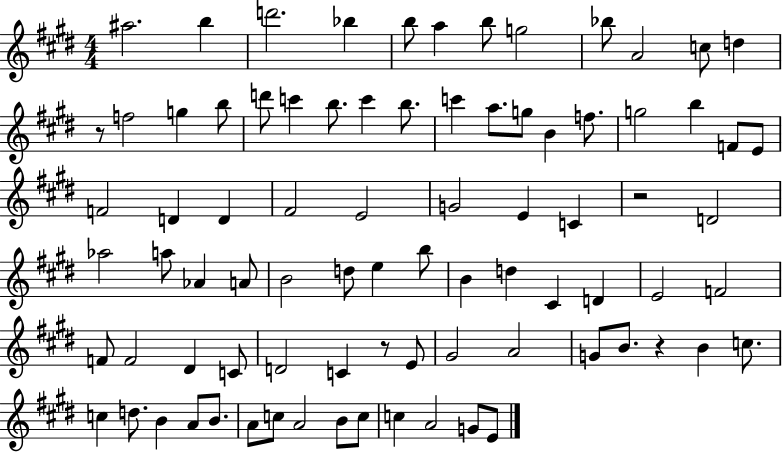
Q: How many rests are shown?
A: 4